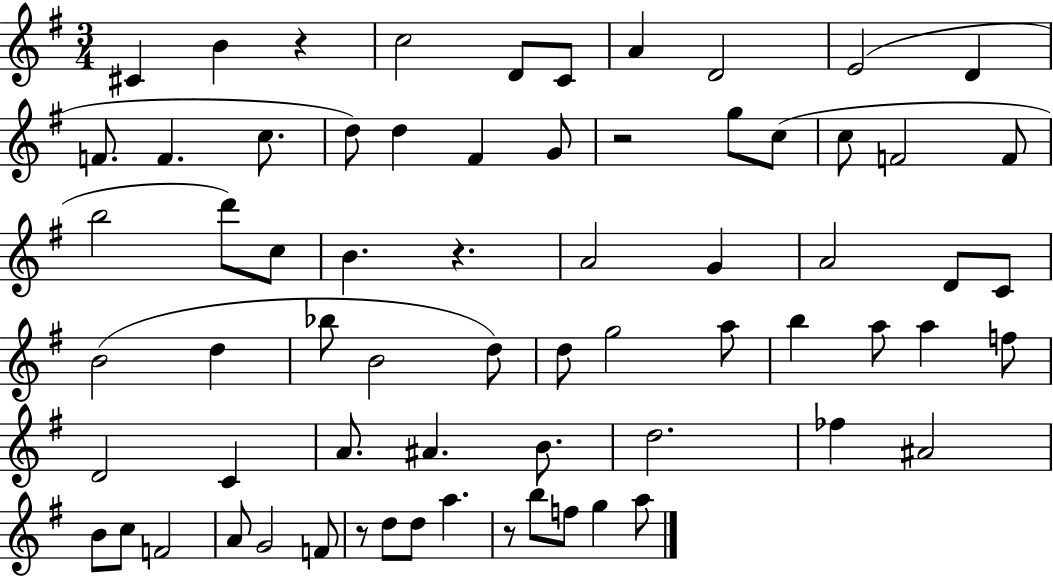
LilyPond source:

{
  \clef treble
  \numericTimeSignature
  \time 3/4
  \key g \major
  cis'4 b'4 r4 | c''2 d'8 c'8 | a'4 d'2 | e'2( d'4 | \break f'8. f'4. c''8. | d''8) d''4 fis'4 g'8 | r2 g''8 c''8( | c''8 f'2 f'8 | \break b''2 d'''8) c''8 | b'4. r4. | a'2 g'4 | a'2 d'8 c'8 | \break b'2( d''4 | bes''8 b'2 d''8) | d''8 g''2 a''8 | b''4 a''8 a''4 f''8 | \break d'2 c'4 | a'8. ais'4. b'8. | d''2. | fes''4 ais'2 | \break b'8 c''8 f'2 | a'8 g'2 f'8 | r8 d''8 d''8 a''4. | r8 b''8 f''8 g''4 a''8 | \break \bar "|."
}